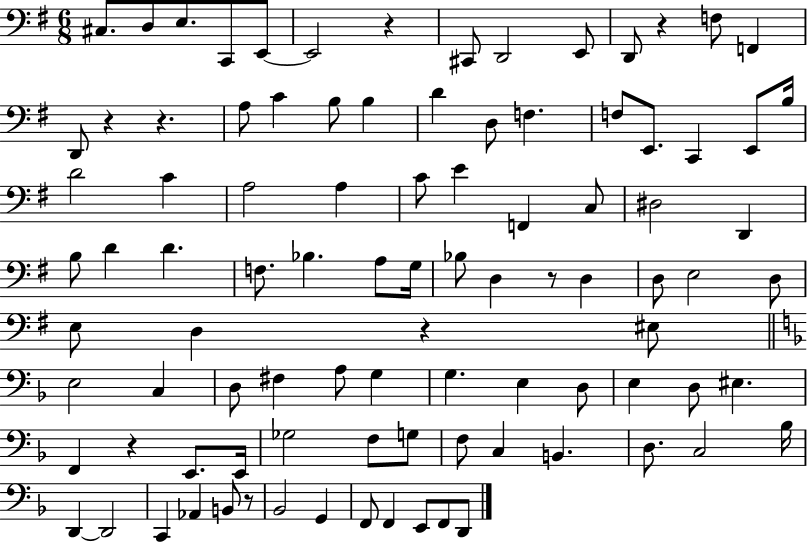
{
  \clef bass
  \numericTimeSignature
  \time 6/8
  \key g \major
  cis8. d8 e8. c,8 e,8~ | e,2 r4 | cis,8 d,2 e,8 | d,8 r4 f8 f,4 | \break d,8 r4 r4. | a8 c'4 b8 b4 | d'4 d8 f4. | f8 e,8. c,4 e,8 b16 | \break d'2 c'4 | a2 a4 | c'8 e'4 f,4 c8 | dis2 d,4 | \break b8 d'4 d'4. | f8. bes4. a8 g16 | bes8 d4 r8 d4 | d8 e2 d8 | \break e8 d4 r4 eis8 | \bar "||" \break \key f \major e2 c4 | d8 fis4 a8 g4 | g4. e4 d8 | e4 d8 eis4. | \break f,4 r4 e,8. e,16 | ges2 f8 g8 | f8 c4 b,4. | d8. c2 bes16 | \break d,4~ d,2 | c,4 aes,4 b,8 r8 | bes,2 g,4 | f,8 f,4 e,8 f,8 d,8 | \break \bar "|."
}